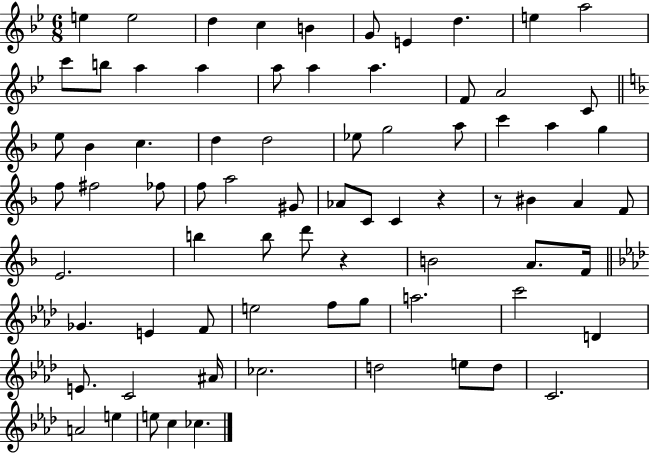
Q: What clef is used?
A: treble